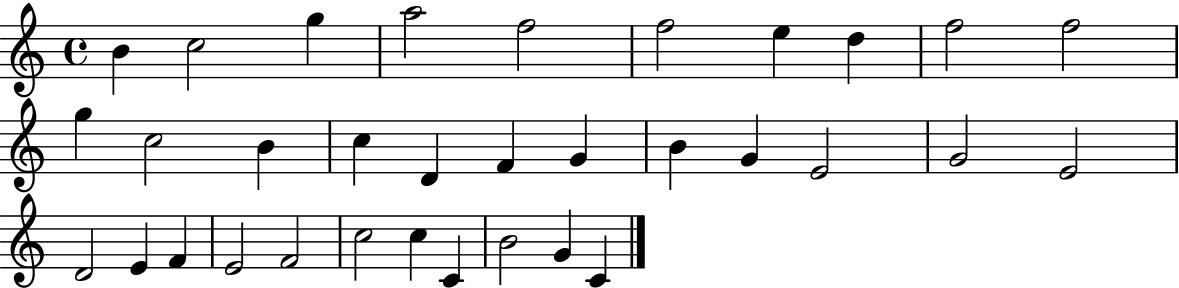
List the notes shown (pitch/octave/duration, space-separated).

B4/q C5/h G5/q A5/h F5/h F5/h E5/q D5/q F5/h F5/h G5/q C5/h B4/q C5/q D4/q F4/q G4/q B4/q G4/q E4/h G4/h E4/h D4/h E4/q F4/q E4/h F4/h C5/h C5/q C4/q B4/h G4/q C4/q